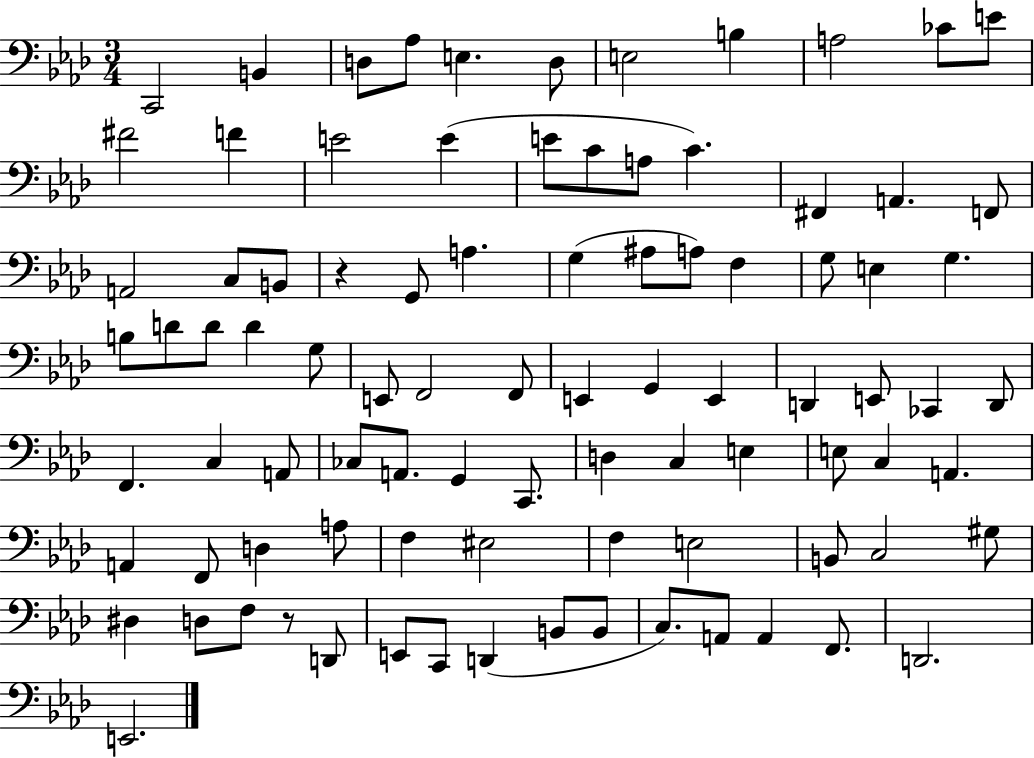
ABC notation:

X:1
T:
M:3/4
L:1/8
K:Ab clef=bass
C,,4 =B,,2 | =D, A, =E,3 =D, | =E,4 =B,2 | =A,4 _C =E |
^F4 =F2 | =E4 (=E2 | =E C =A, C3) | ^F,,2 =A,,3 =F,, |
=A,,4 C, =B,, | z2 G,, =A,3 | (G,2 ^A, =A,) F,2 | G, =E,2 G,3 |
=B, =D =D =D2 G, | =E,, F,,4 F,, | =E,,2 G,,2 =E,,2 | =D,,2 =E,, _C,,2 =D,, |
F,,3 C,2 =A,, | _C, =A,,3/2 G,,2 =C,,3/2 | =D,2 C,2 =E,2 | =E, C,2 =A,,3 |
=A,,2 F,, =D,2 =A, | F,2 ^E,4 | F,2 =E,4 | =B,, C,4 ^G, |
^D,2 =D, F, z =D,, | =E,, C,, (=D,,2 =B,, =B,, | C,3/2) =A,, =A,,2 F,,3/2 | =D,,6 |
=E,,6 |]